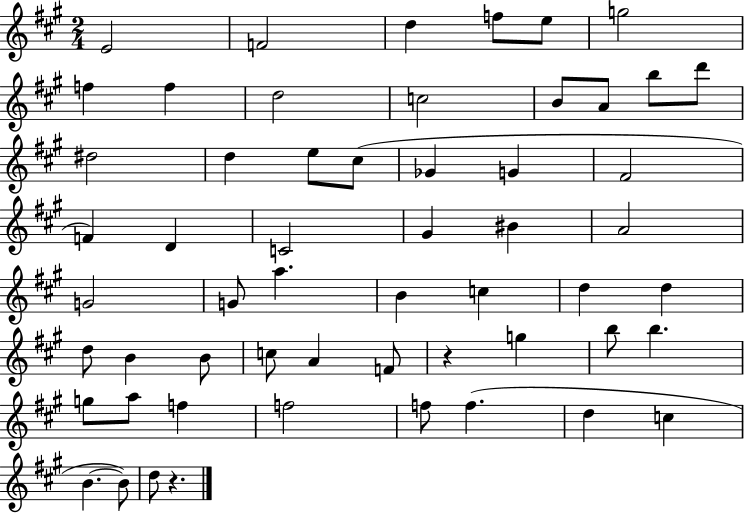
{
  \clef treble
  \numericTimeSignature
  \time 2/4
  \key a \major
  e'2 | f'2 | d''4 f''8 e''8 | g''2 | \break f''4 f''4 | d''2 | c''2 | b'8 a'8 b''8 d'''8 | \break dis''2 | d''4 e''8 cis''8( | ges'4 g'4 | fis'2 | \break f'4) d'4 | c'2 | gis'4 bis'4 | a'2 | \break g'2 | g'8 a''4. | b'4 c''4 | d''4 d''4 | \break d''8 b'4 b'8 | c''8 a'4 f'8 | r4 g''4 | b''8 b''4. | \break g''8 a''8 f''4 | f''2 | f''8 f''4.( | d''4 c''4 | \break b'4.~ b'8) | d''8 r4. | \bar "|."
}